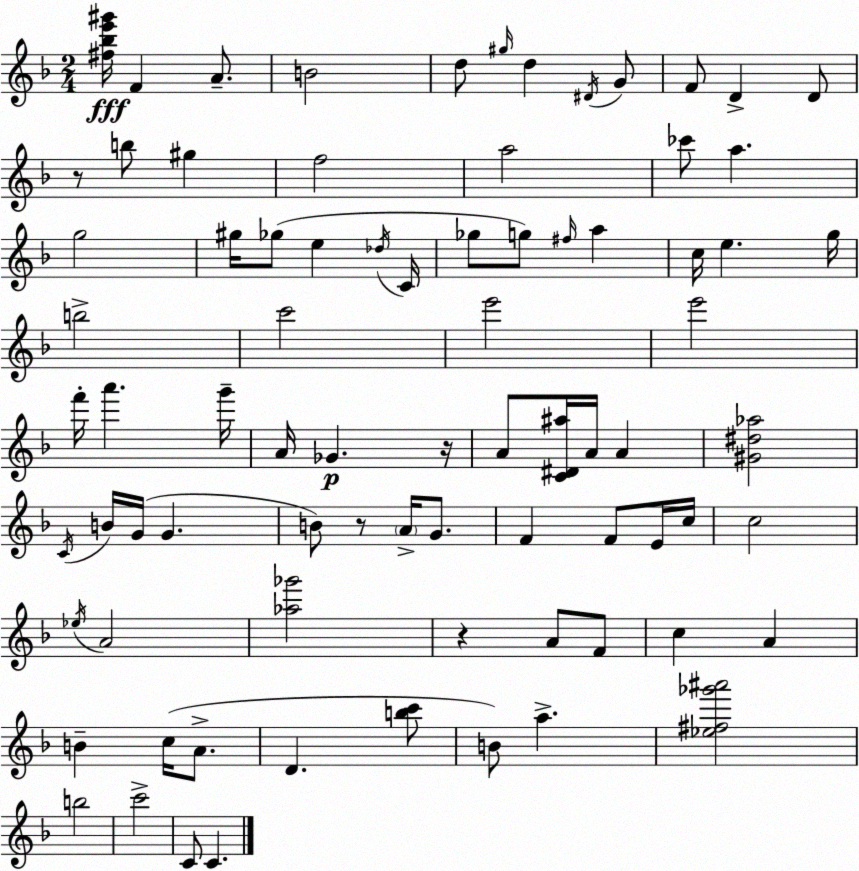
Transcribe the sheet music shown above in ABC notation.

X:1
T:
M:2/4
L:1/8
K:F
!fff![^fbe'^g']/2 =F2 !tenuto!A3/2 | =B4 | d {^g/2} d2 {/^D/2} =G | F !accent!D2 D |
z =b ^g2 | f4 | a4 | _c' a3 |
g4 | ^g/2 (_g e2 {/_d/2} C/2 | _g =g) {^f/2} a2 | c/2 e3 g/2 |
!accent!=b4 | c'4 | e'4 | e'4 |
.f'/2 a'3 !tenuto!g'/2 | A/2 !p!_G3 z/2 | A [C^D^a]/2 =A/2 =A2 | [^G^d_a]4 |
{/C/2} =B/2 (G/2 G3 | =B) z !accent!A/2 G3/2 | F2 F E/2 c/2 | c4 |
{/_e/2} A4 | [_a_g']4 | z2 A F | c2 A2 |
!tenuto!=B2 (c/2 !accent!A3/2 | D3 [=bc'] | =B) !accent!a3 | [_e^f_g'^a']4 |
=b4 | !accent!c'4 | C C3 |]